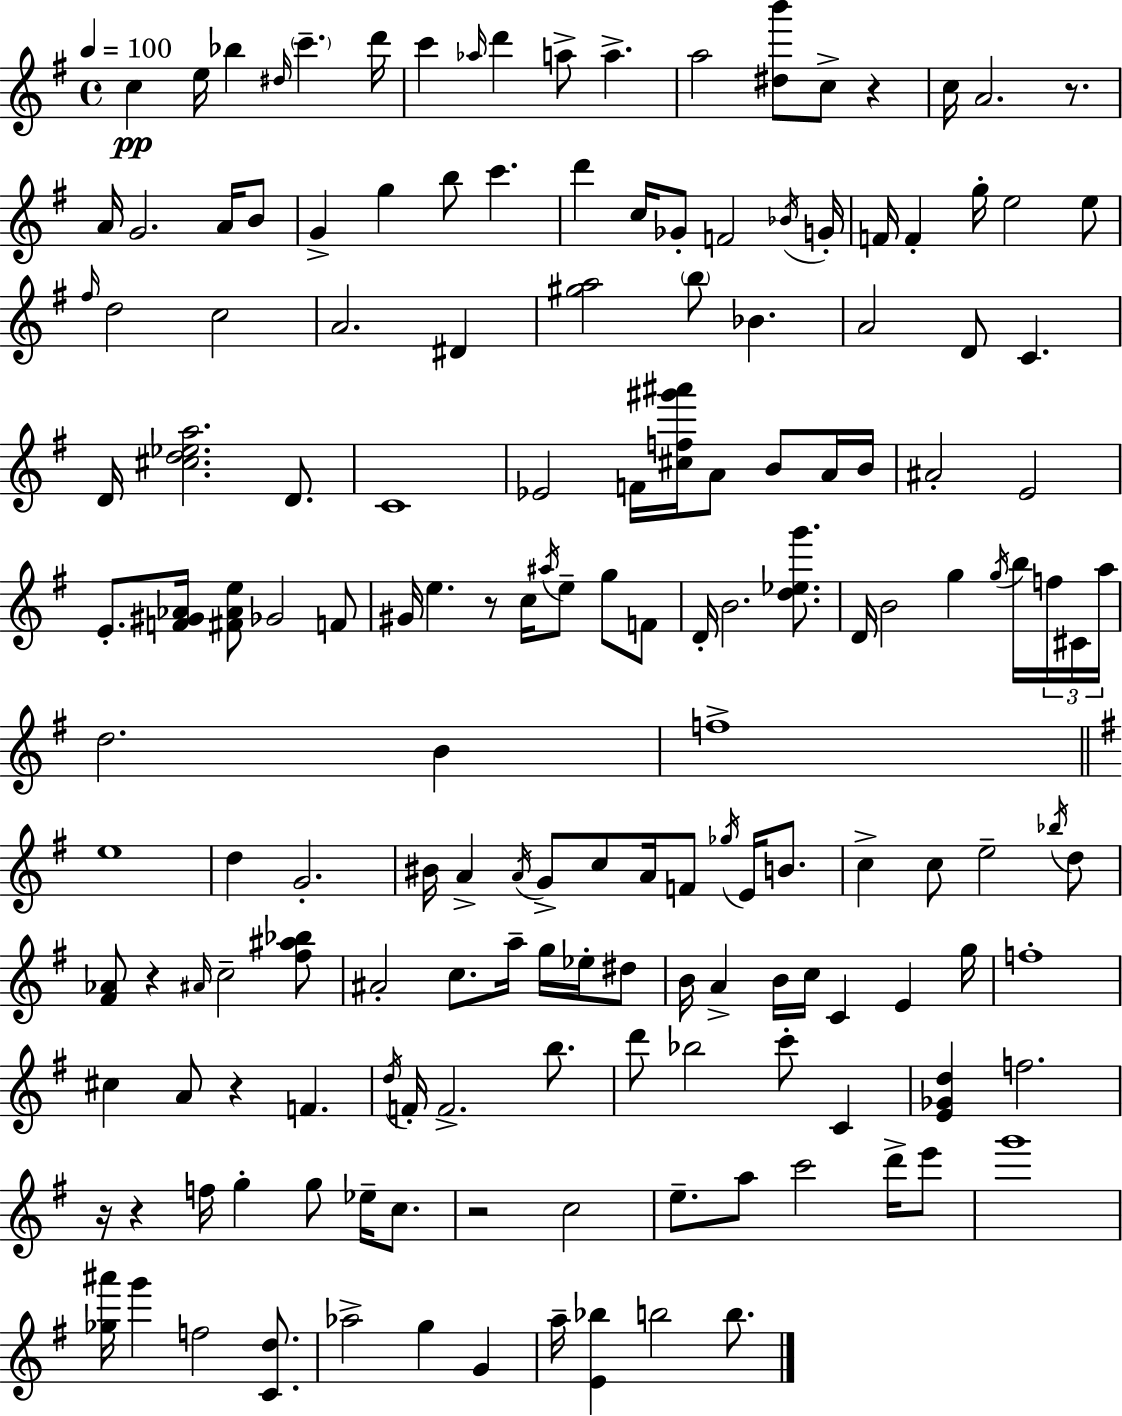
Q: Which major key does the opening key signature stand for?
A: G major